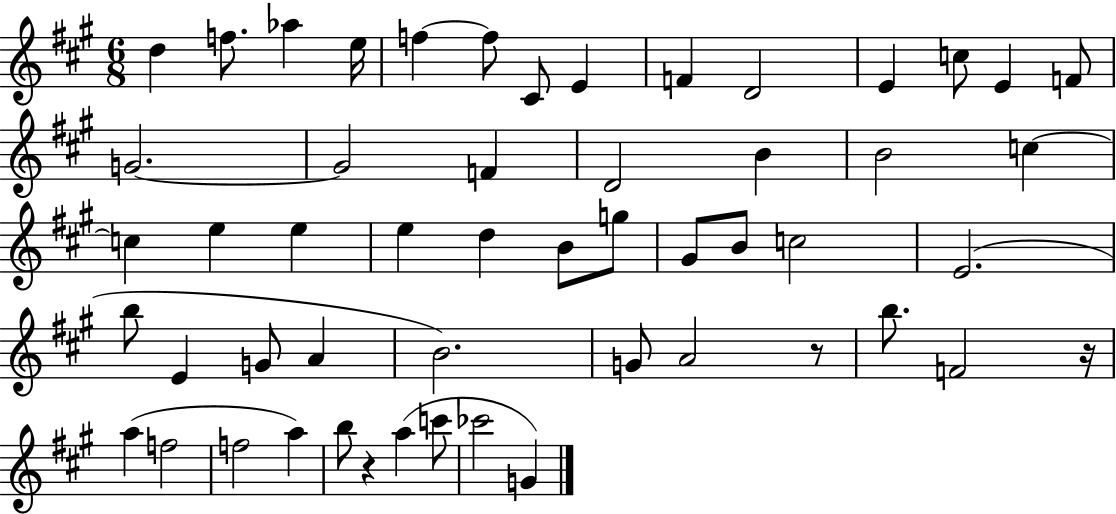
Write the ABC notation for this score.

X:1
T:
M:6/8
L:1/8
K:A
d2 =f3/2 _a2 e/2 | =f2- =f C E2 | =F2 D4 | E2 =c E2 =F |
=G6- | =G4 =F2 | D4 B2 | B4 =c2- |
=c2 e2 e2 | e2 d2 B =g | G B =c4 | (E6 |
b E2 =G A2 | B6) | =G A4 z | b3/2 =F4 z/2 |
(a2 =f4 | =f4 a2) | b z2 (a2 =c' | _c'4 =G2) |]